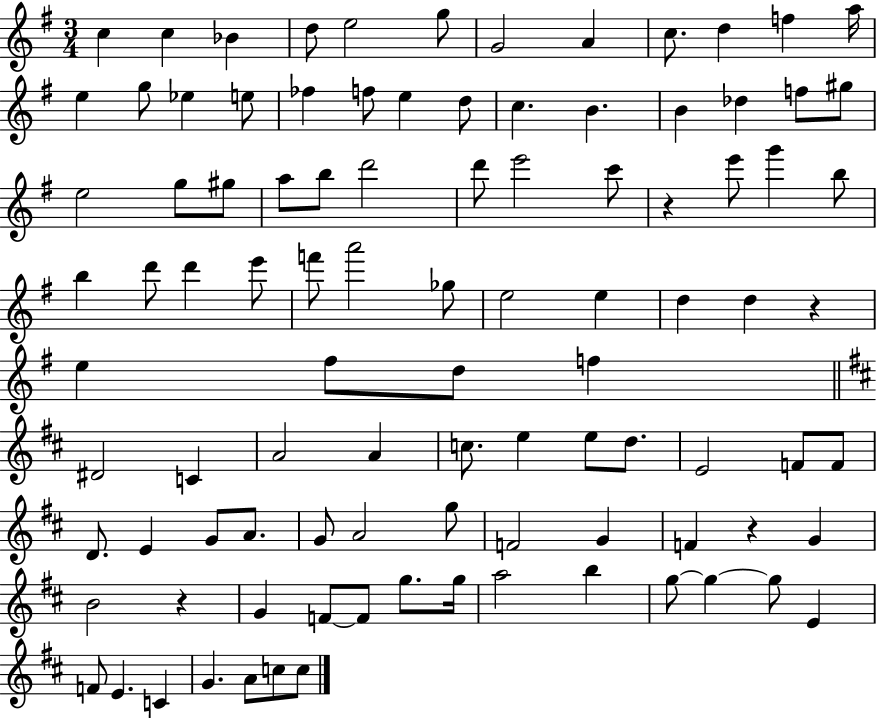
{
  \clef treble
  \numericTimeSignature
  \time 3/4
  \key g \major
  c''4 c''4 bes'4 | d''8 e''2 g''8 | g'2 a'4 | c''8. d''4 f''4 a''16 | \break e''4 g''8 ees''4 e''8 | fes''4 f''8 e''4 d''8 | c''4. b'4. | b'4 des''4 f''8 gis''8 | \break e''2 g''8 gis''8 | a''8 b''8 d'''2 | d'''8 e'''2 c'''8 | r4 e'''8 g'''4 b''8 | \break b''4 d'''8 d'''4 e'''8 | f'''8 a'''2 ges''8 | e''2 e''4 | d''4 d''4 r4 | \break e''4 fis''8 d''8 f''4 | \bar "||" \break \key d \major dis'2 c'4 | a'2 a'4 | c''8. e''4 e''8 d''8. | e'2 f'8 f'8 | \break d'8. e'4 g'8 a'8. | g'8 a'2 g''8 | f'2 g'4 | f'4 r4 g'4 | \break b'2 r4 | g'4 f'8~ f'8 g''8. g''16 | a''2 b''4 | g''8~ g''4~ g''8 e'4 | \break f'8 e'4. c'4 | g'4. a'8 c''8 c''8 | \bar "|."
}